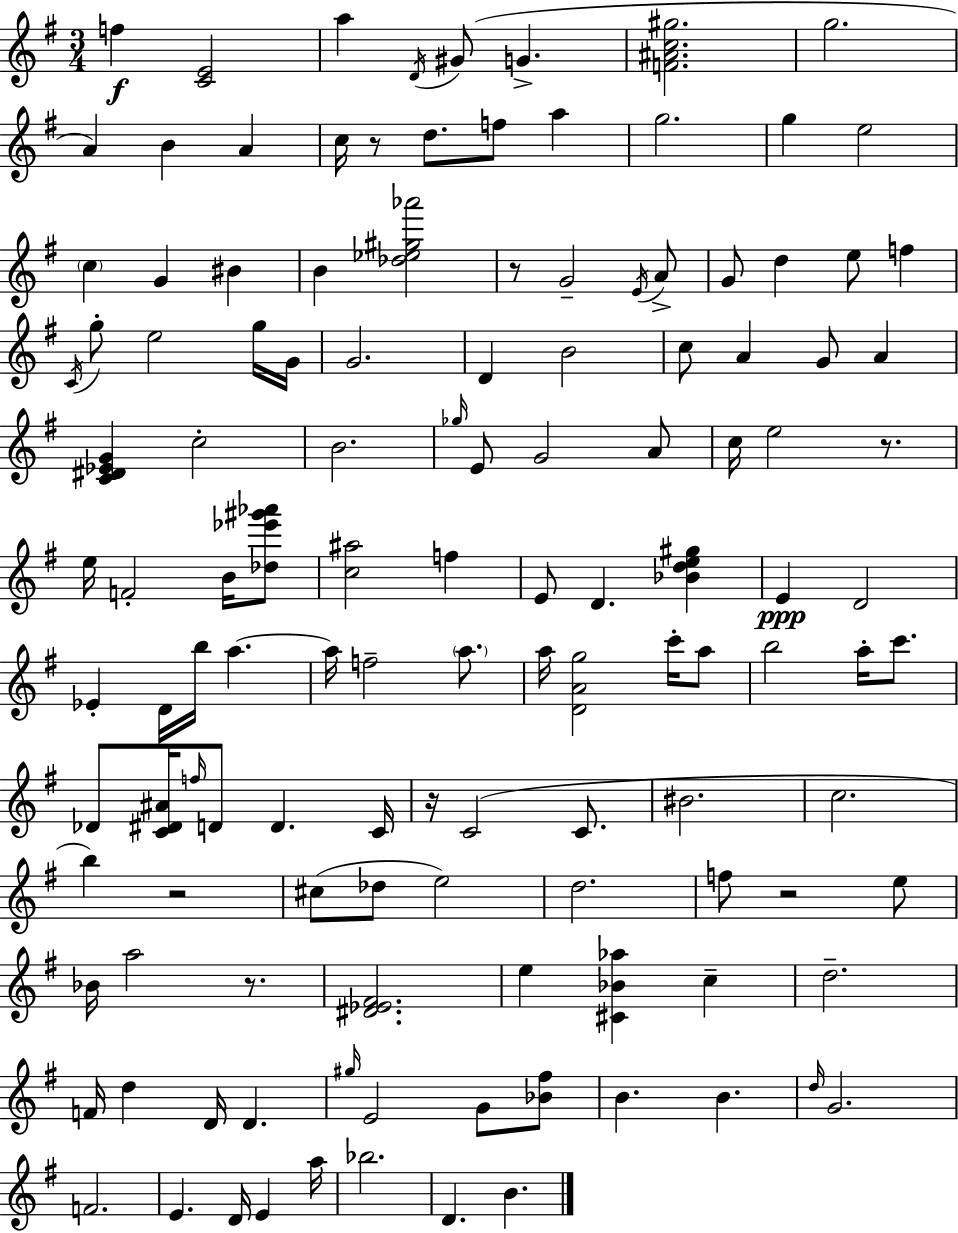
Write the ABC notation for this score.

X:1
T:
M:3/4
L:1/8
K:G
!f!=f2 [CE]4 | a2 {/D/2} (^G !accent!=G3 | [=F^Ac^g]6 | g6 |
A2) B2 A2 | c/2 z d3/2 =f a2 | g6 | g2 e4 |
c2 G2 ^B2 | B2 [_d_e^g_a']4 | z !tenuto!G4 {/E/2} !accent!A | G d2 e =f2 |
{/C/2} .g e4 g/2 G/2 | G6 | D2 B4 | c A2 G A2 |
[C^D_EG]2 .c4 | B6 | {_g/2} E =G4 A | c/2 e4 z3/2 |
e/2 .=F4 B/2 [_d_e'^g'_a'] | [c^a]4 =f2 | E D3 [_Bde^g]2 | !ppp!E2 D4 |
._E2 D/2 b/2 a3- | a/2 !tenuto!=f4 a3/2 | a/2 [DAg]4 .c'/2 a | b4 .a/2 c'3/2 |
_D [C^D^A]/2 {=f/2} =D =D3 C/2 | z/2 (C4 C3/2 | ^B6 | c6 |
b2) z4 | (^c _d e4) | d6 | =f z4 e |
_B/2 a4 z3/2 | [^D_EF]6 | e2 [^C_B_a]2 !tenuto!=c2 | !tenuto!d6 |
=F/2 d2 D/2 D3 | {^g/2} E4 =G [_Bf] | B3 B3 | {d/2} G6 |
=F6 | E3 D/2 E2 a/2 | _b6 | D3 B3 |]